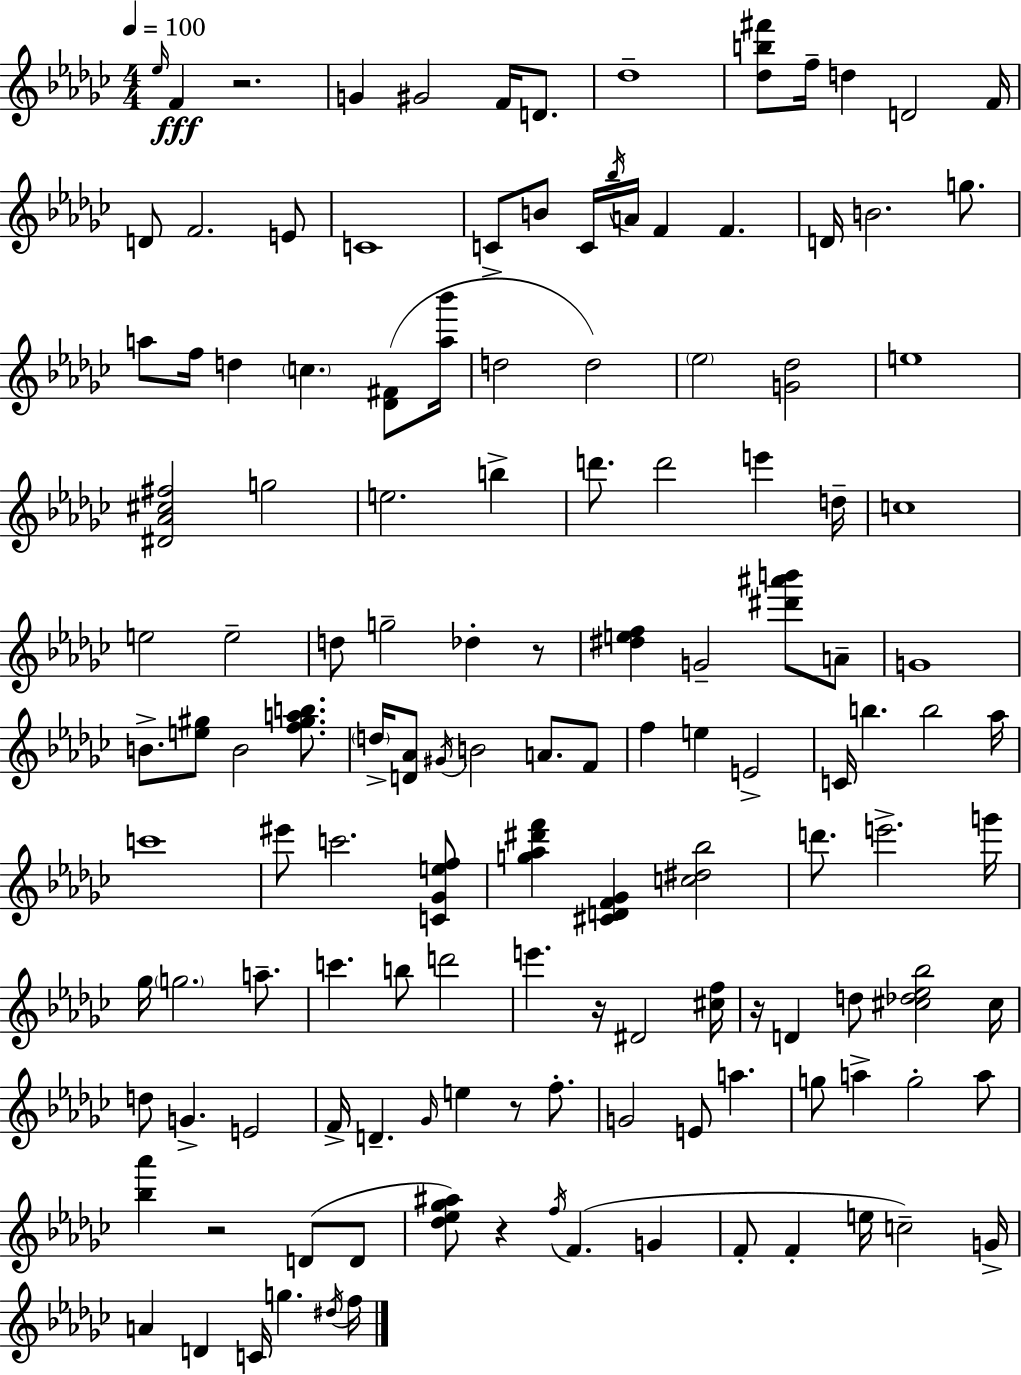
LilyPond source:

{
  \clef treble
  \numericTimeSignature
  \time 4/4
  \key ees \minor
  \tempo 4 = 100
  \grace { ees''16 }\fff f'4 r2. | g'4 gis'2 f'16 d'8. | des''1-- | <des'' b'' fis'''>8 f''16-- d''4 d'2 f'16 | \break d'8 f'2. e'8 | c'1 | c'8-> b'8 c'16 \acciaccatura { bes''16 } a'16 f'4 f'4. | d'16 b'2. g''8. | \break a''8 f''16 d''4 \parenthesize c''4. <des' fis'>8( <a'' bes'''>16 | d''2 d''2) | \parenthesize ees''2 <g' des''>2 | e''1 | \break <dis' aes' cis'' fis''>2 g''2 | e''2. b''4-> | d'''8. d'''2 e'''4 d''16-- | c''1 | \break e''2 e''2-- | d''8 g''2-- des''4-. r8 | <dis'' e'' f''>4 g'2-- <dis''' ais''' b'''>8 a'8-- | g'1 | \break b'8.-> <e'' gis''>8 b'2 <f'' gis'' a'' b''>8. | \parenthesize d''16-> <d' aes'>8 \acciaccatura { gis'16 } b'2 a'8. f'8 | f''4 e''4 e'2-> | c'16 b''4. b''2 aes''16 | \break c'''1 | eis'''8 c'''2. <c' ges' e'' f''>8 | <g'' aes'' dis''' f'''>4 <cis' d' f' ges'>4 <c'' dis'' bes''>2 | d'''8. e'''2.-> g'''16 | \break ges''16 \parenthesize g''2. a''8.-- | c'''4. b''8 d'''2 | e'''4. r16 dis'2 <cis'' f''>16 | r16 d'4 d''8 <cis'' des'' ees'' bes''>2 cis''16 | \break d''8 g'4.-> e'2 | f'16-> d'4.-- \grace { ges'16 } e''4 r8 f''8.-. | g'2 e'8 a''4. | g''8 a''4-> g''2-. a''8 | \break <bes'' aes'''>4 r2 d'8( d'8 | <des'' ees'' ges'' ais''>8) r4 \acciaccatura { f''16 } f'4.( g'4 | f'8-. f'4-. e''16 c''2--) g'16-> | a'4 d'4 c'16 g''4. \acciaccatura { dis''16 } f''16 | \break \bar "|."
}